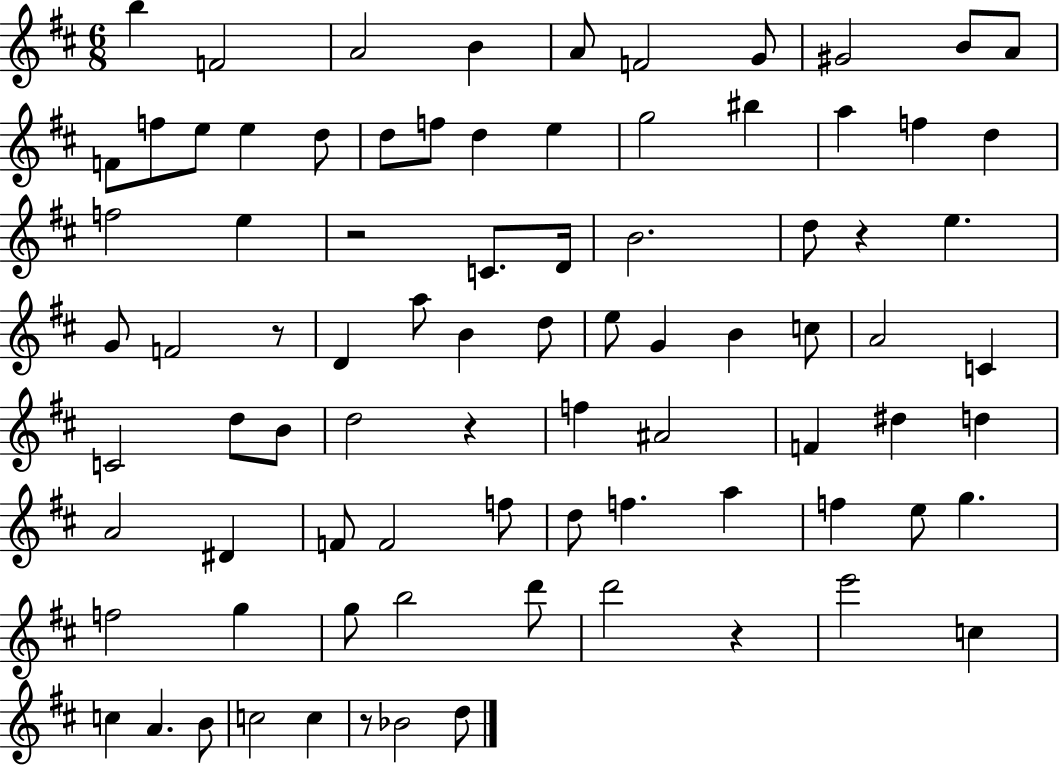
{
  \clef treble
  \numericTimeSignature
  \time 6/8
  \key d \major
  b''4 f'2 | a'2 b'4 | a'8 f'2 g'8 | gis'2 b'8 a'8 | \break f'8 f''8 e''8 e''4 d''8 | d''8 f''8 d''4 e''4 | g''2 bis''4 | a''4 f''4 d''4 | \break f''2 e''4 | r2 c'8. d'16 | b'2. | d''8 r4 e''4. | \break g'8 f'2 r8 | d'4 a''8 b'4 d''8 | e''8 g'4 b'4 c''8 | a'2 c'4 | \break c'2 d''8 b'8 | d''2 r4 | f''4 ais'2 | f'4 dis''4 d''4 | \break a'2 dis'4 | f'8 f'2 f''8 | d''8 f''4. a''4 | f''4 e''8 g''4. | \break f''2 g''4 | g''8 b''2 d'''8 | d'''2 r4 | e'''2 c''4 | \break c''4 a'4. b'8 | c''2 c''4 | r8 bes'2 d''8 | \bar "|."
}